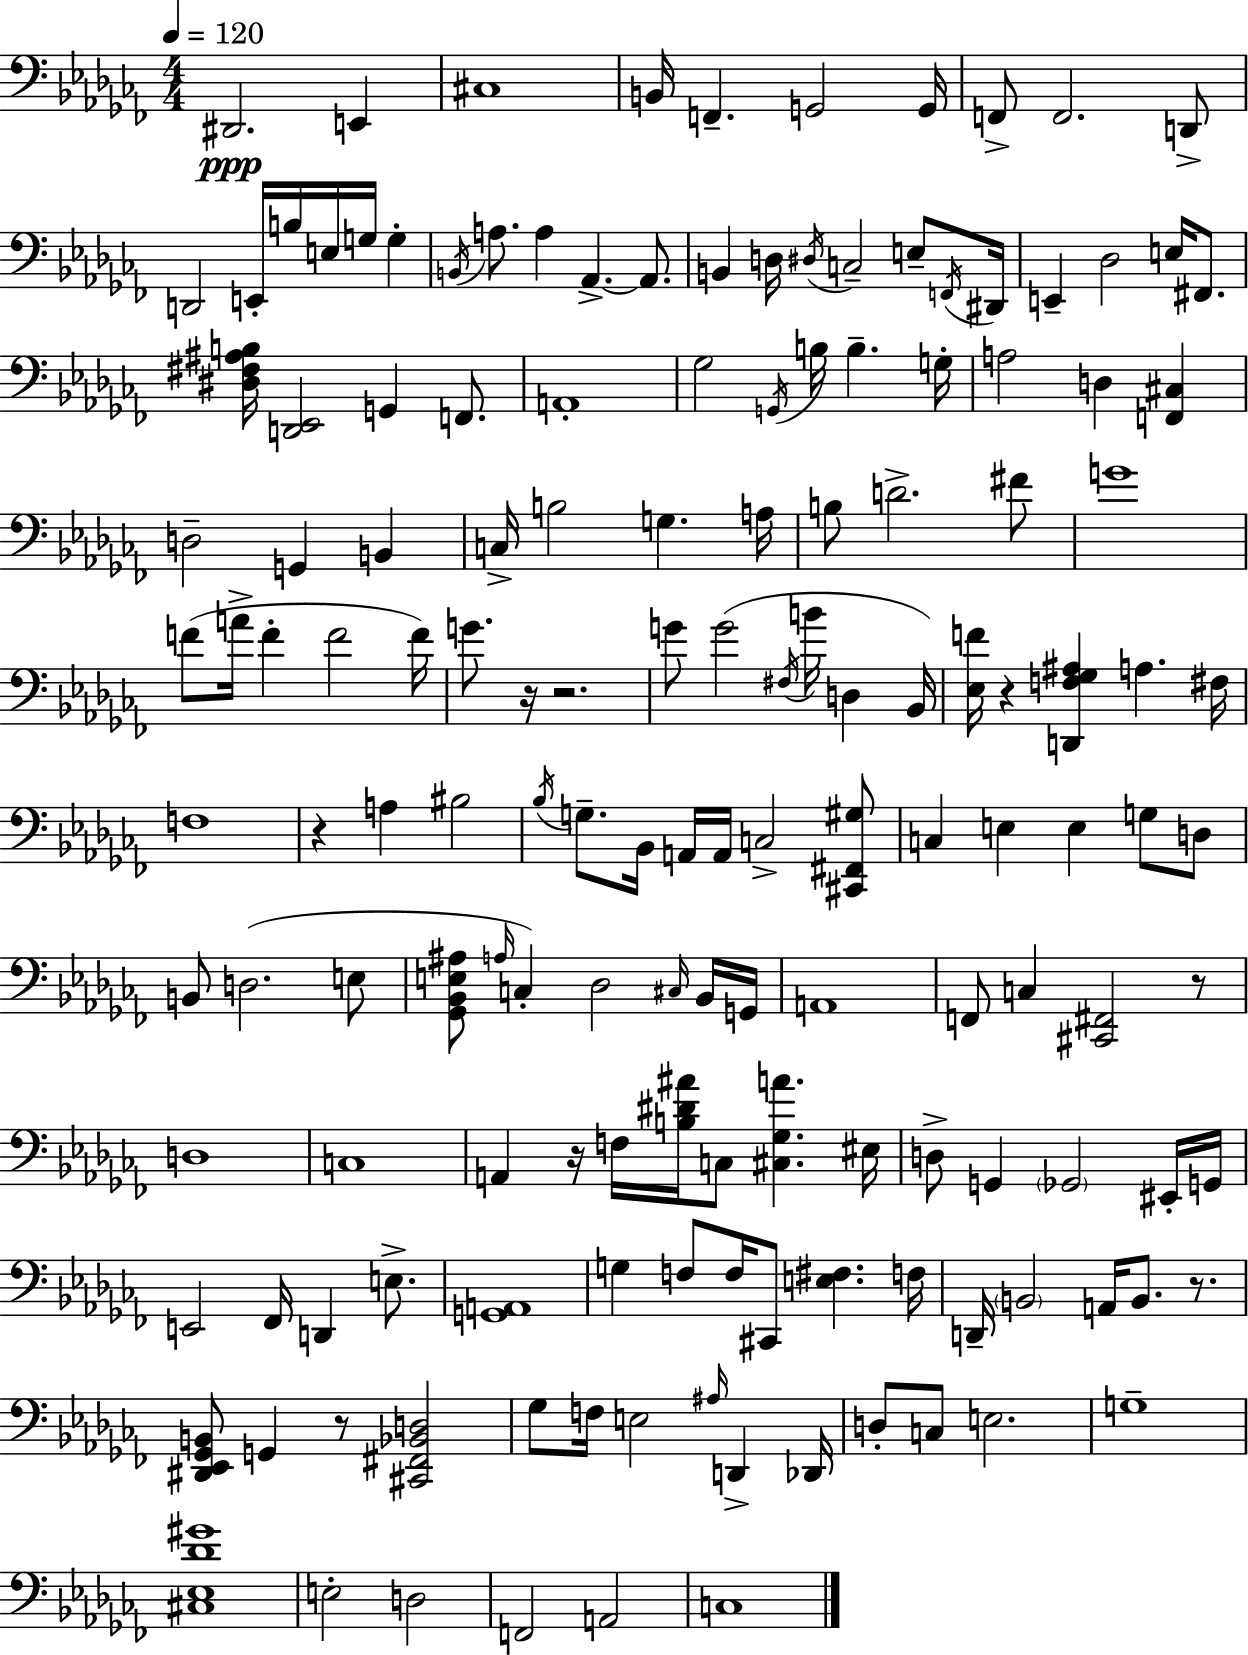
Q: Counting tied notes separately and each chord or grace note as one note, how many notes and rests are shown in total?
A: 156